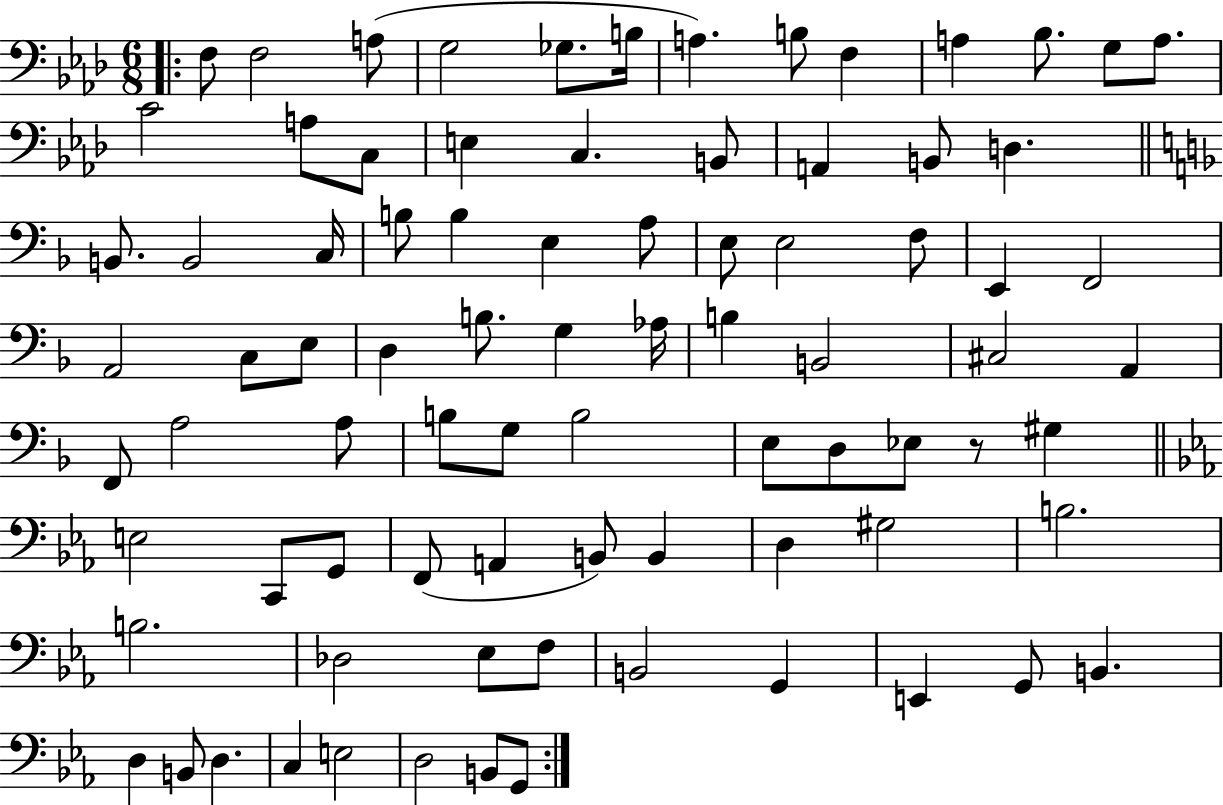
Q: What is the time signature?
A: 6/8